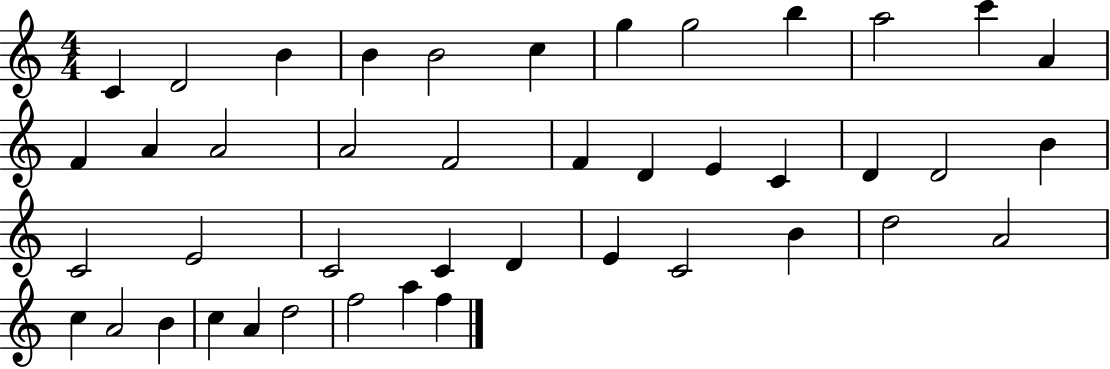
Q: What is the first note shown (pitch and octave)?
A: C4